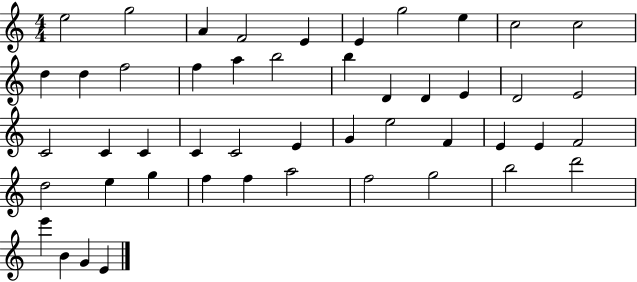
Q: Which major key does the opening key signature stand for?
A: C major